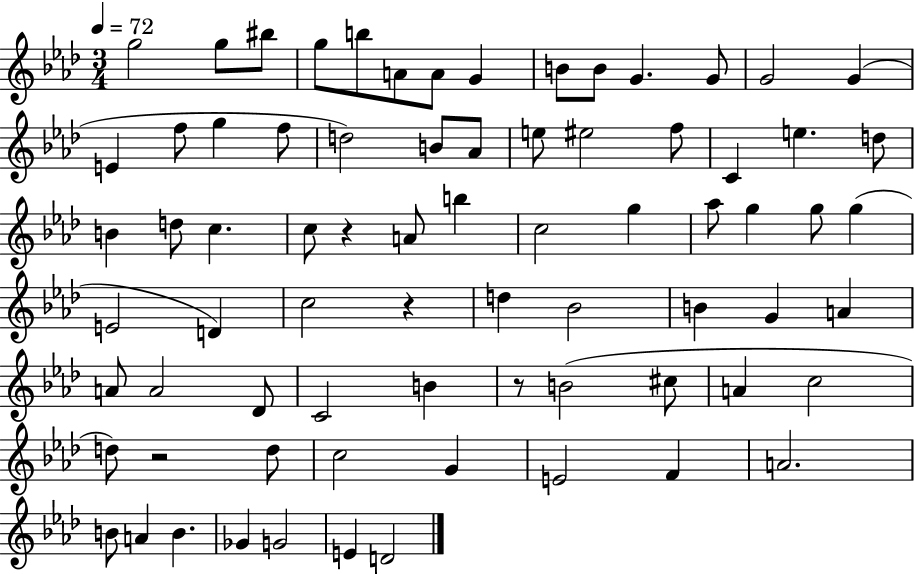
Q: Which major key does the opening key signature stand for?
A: Ab major